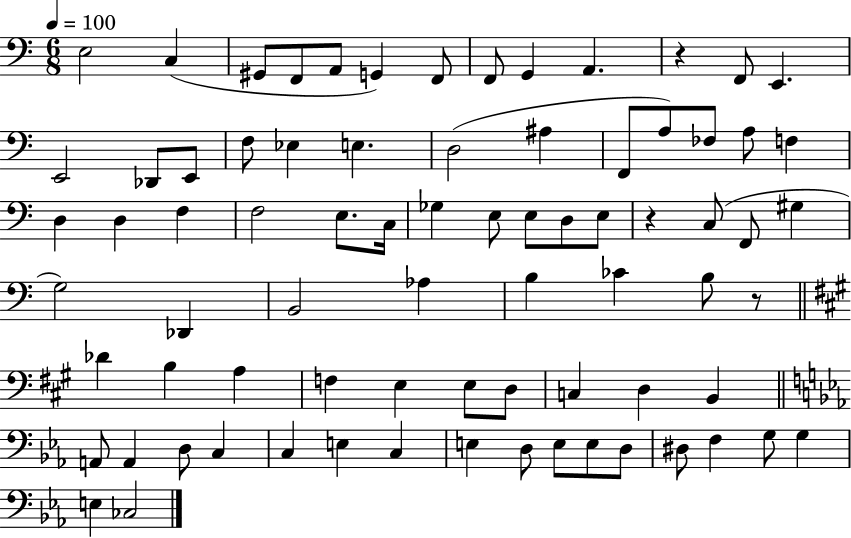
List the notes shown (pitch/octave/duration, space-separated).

E3/h C3/q G#2/e F2/e A2/e G2/q F2/e F2/e G2/q A2/q. R/q F2/e E2/q. E2/h Db2/e E2/e F3/e Eb3/q E3/q. D3/h A#3/q F2/e A3/e Fb3/e A3/e F3/q D3/q D3/q F3/q F3/h E3/e. C3/s Gb3/q E3/e E3/e D3/e E3/e R/q C3/e F2/e G#3/q G3/h Db2/q B2/h Ab3/q B3/q Cb4/q B3/e R/e Db4/q B3/q A3/q F3/q E3/q E3/e D3/e C3/q D3/q B2/q A2/e A2/q D3/e C3/q C3/q E3/q C3/q E3/q D3/e E3/e E3/e D3/e D#3/e F3/q G3/e G3/q E3/q Cb3/h